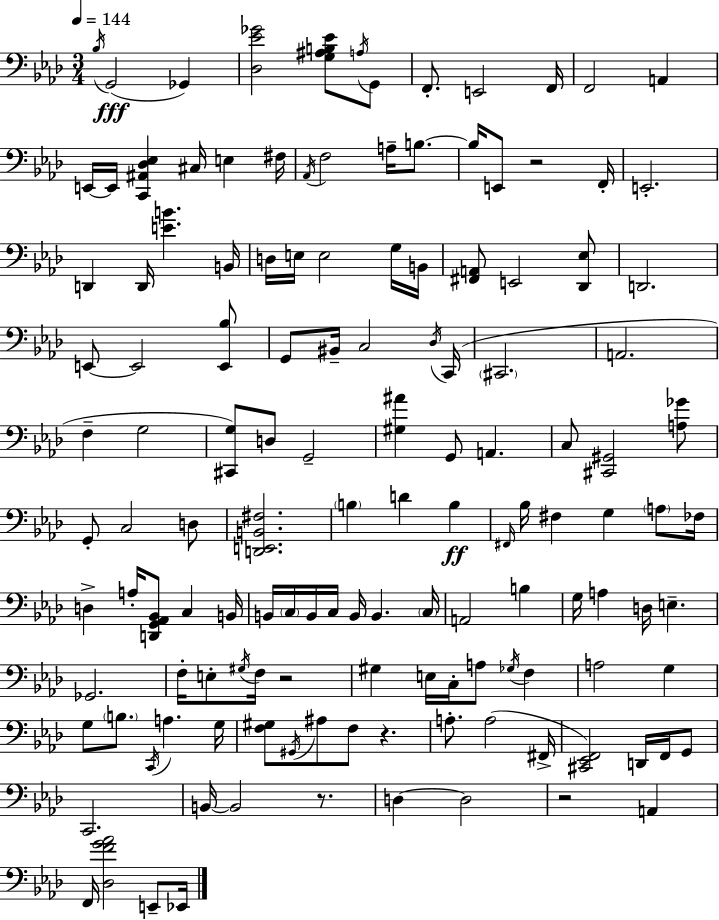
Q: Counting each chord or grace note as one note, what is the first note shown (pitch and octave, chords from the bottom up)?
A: Bb3